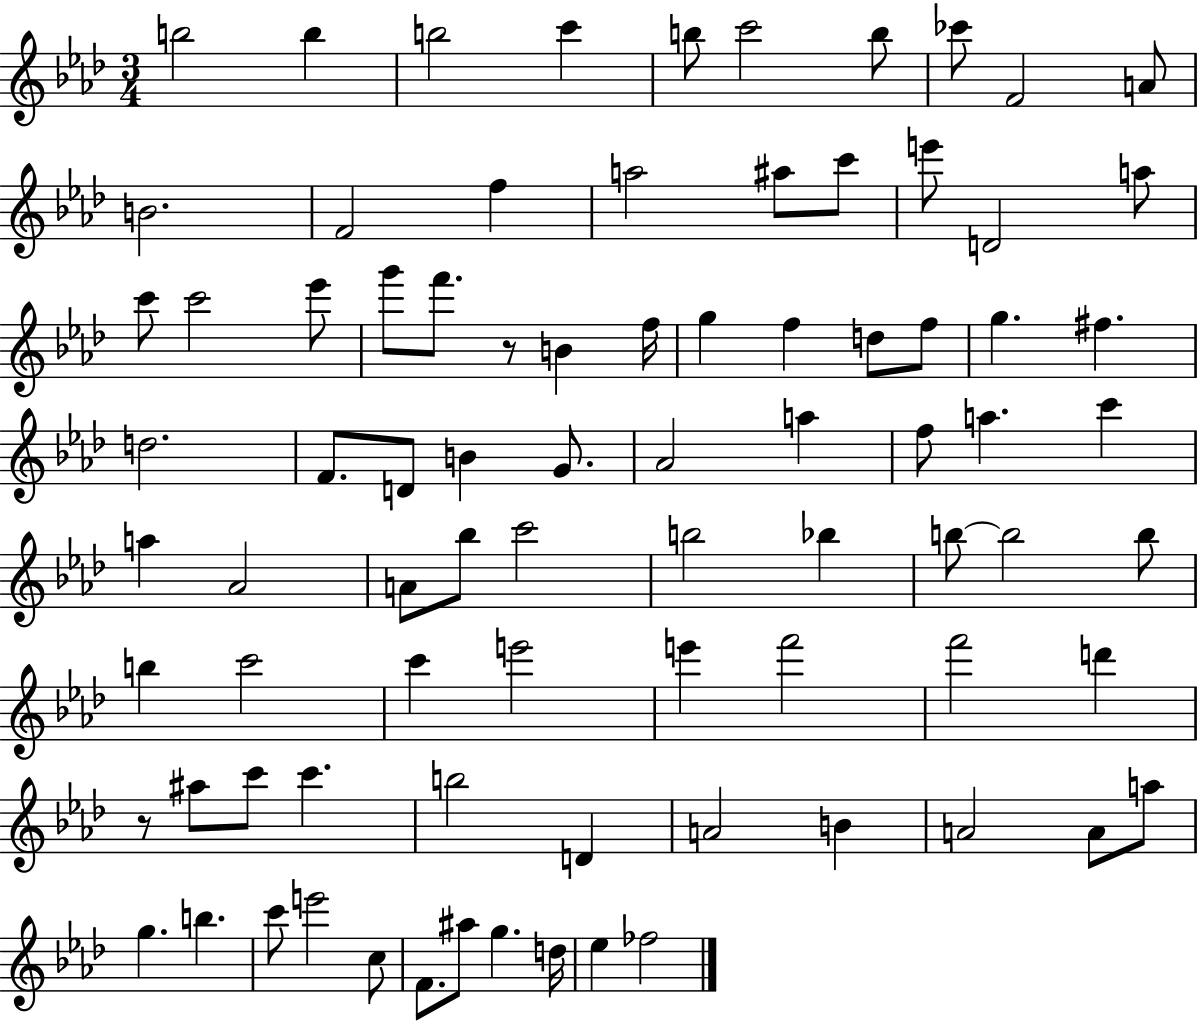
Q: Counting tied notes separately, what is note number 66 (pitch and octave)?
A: A4